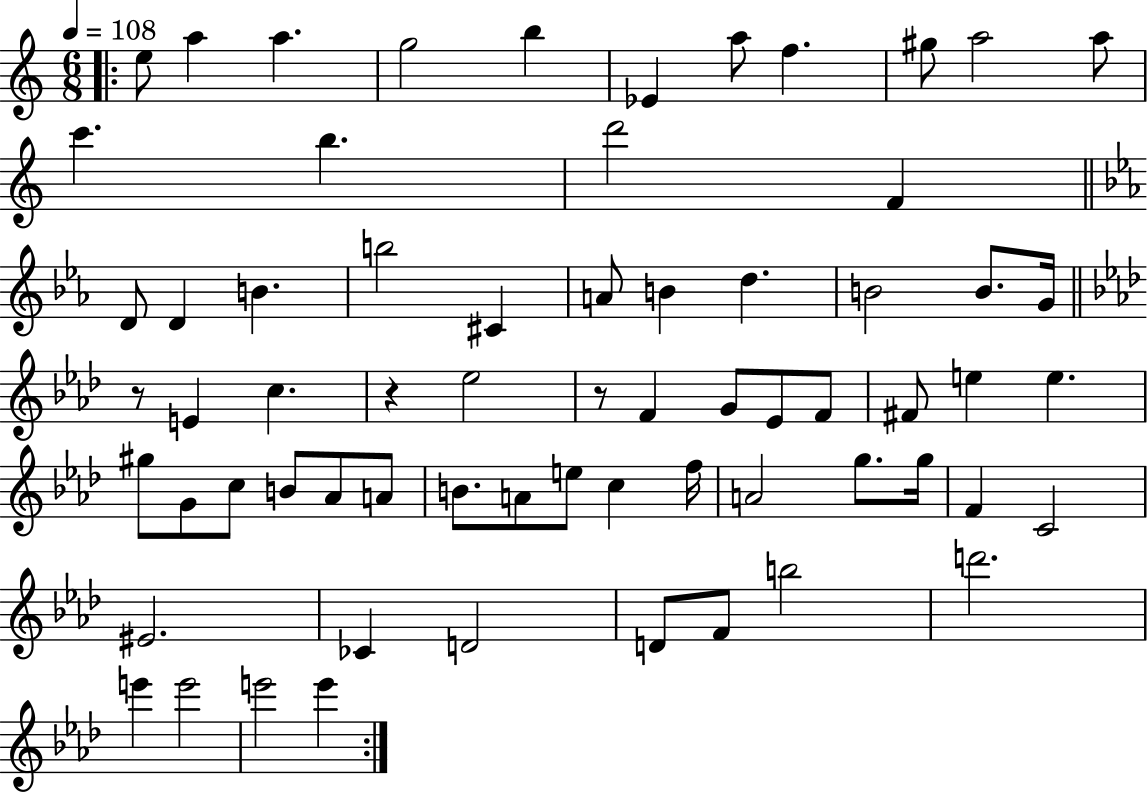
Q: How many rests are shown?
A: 3